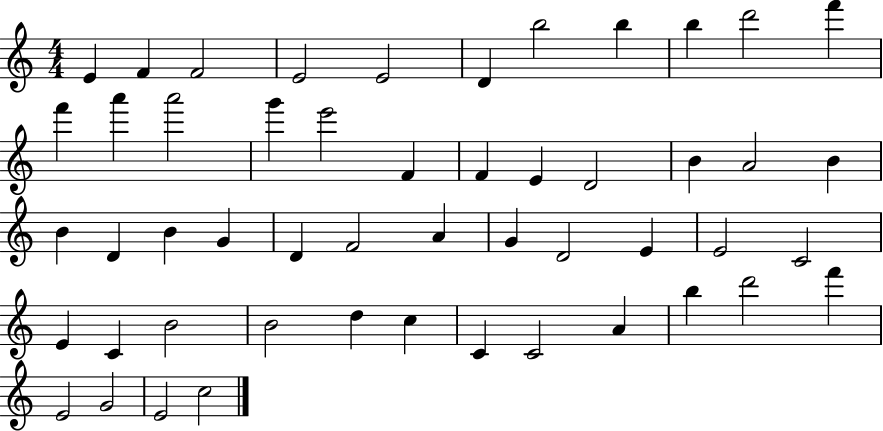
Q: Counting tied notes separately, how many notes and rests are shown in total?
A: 51